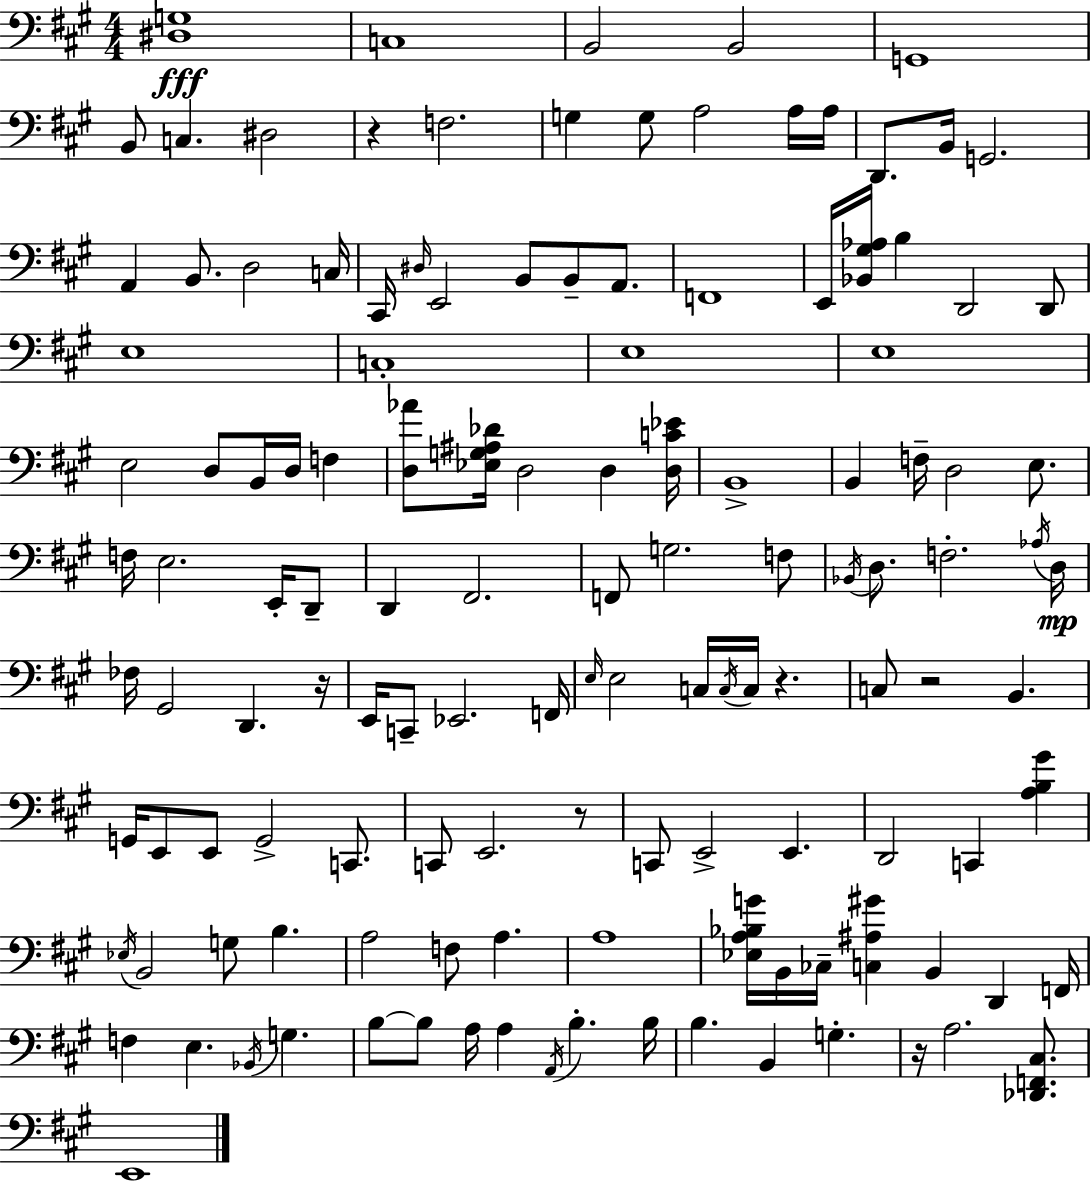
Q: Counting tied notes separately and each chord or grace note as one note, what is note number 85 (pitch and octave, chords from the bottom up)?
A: C2